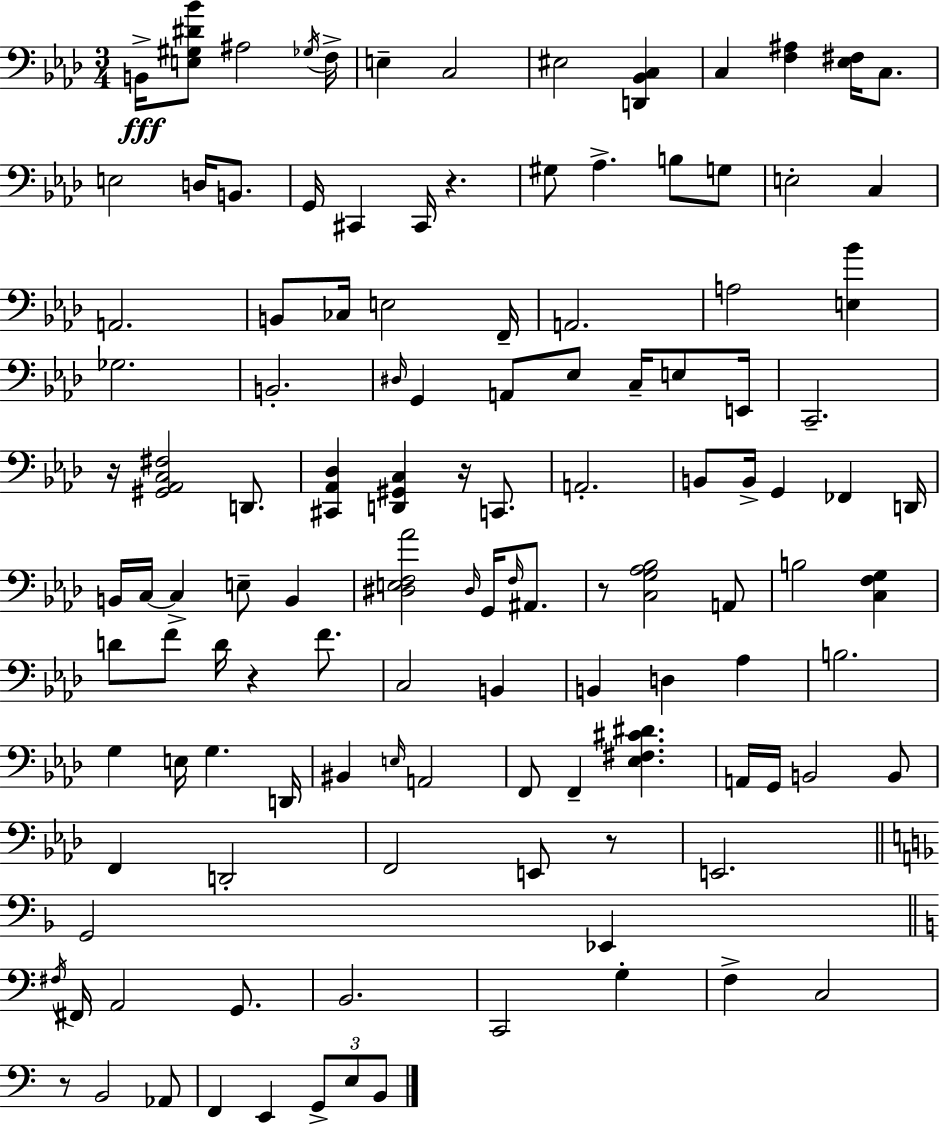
{
  \clef bass
  \numericTimeSignature
  \time 3/4
  \key f \minor
  b,16->\fff <e gis dis' bes'>8 ais2 \acciaccatura { ges16 } f16-> | e4-- c2 | eis2 <d, bes, c>4 | c4 <f ais>4 <ees fis>16 c8. | \break e2 d16 b,8. | g,16 cis,4 cis,16 r4. | gis8 aes4.-> b8 g8 | e2-. c4 | \break a,2. | b,8 ces16 e2 f,16-- | a,2. | a2 <e bes'>4 | \break ges2. | b,2.-. | \grace { dis16 } g,4 a,8 ees8 c16-- e8 e,16 | c,2.-- | \break r16 <gis, aes, c fis>2 d,8. | <cis, aes, des>4 <d, gis, c>4 r16 c,8. | a,2.-. | b,8 b,16-> g,4 fes,4 d,16 | \break b,16 c16~ c4-> e8-- b,4 | <dis e f aes'>2 \grace { dis16 } g,16 \grace { f16 } ais,8. | r8 <c g aes bes>2 a,8 | b2 <c f g>4 | \break d'8 f'8 d'16 r4 f'8. | c2 b,4 | b,4 d4 aes4 | b2. | \break g4 e16 g4. d,16 | bis,4 \grace { e16 } a,2 | f,8 f,4-- <ees fis cis' dis'>4. | a,16 g,16 b,2 b,8 | \break f,4 d,2-. | f,2 e,8 r8 | e,2. | \bar "||" \break \key f \major g,2 ees,4 | \bar "||" \break \key c \major \acciaccatura { fis16 } fis,16 a,2 g,8. | b,2. | c,2 g4-. | f4-> c2 | \break r8 b,2 aes,8 | f,4 e,4 \tuplet 3/2 { g,8-> e8 b,8 } | \bar "|."
}